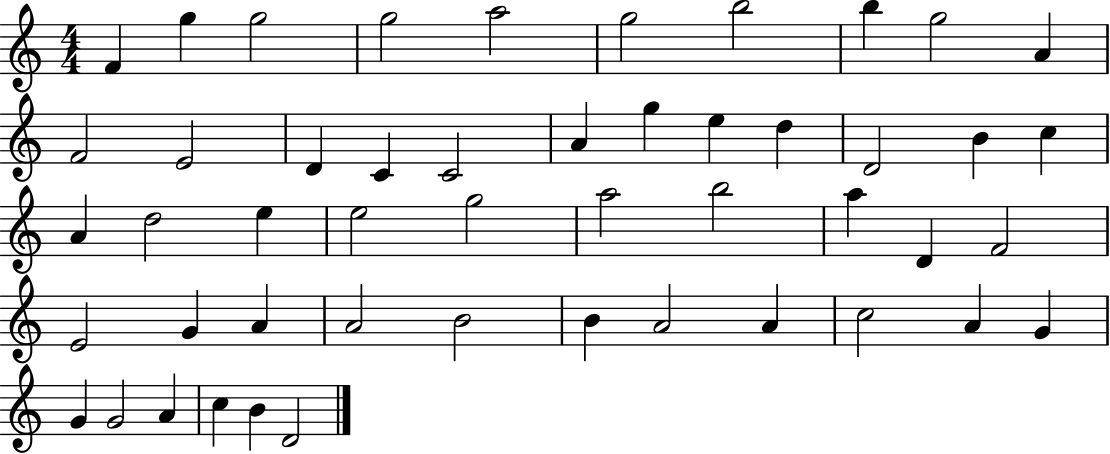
{
  \clef treble
  \numericTimeSignature
  \time 4/4
  \key c \major
  f'4 g''4 g''2 | g''2 a''2 | g''2 b''2 | b''4 g''2 a'4 | \break f'2 e'2 | d'4 c'4 c'2 | a'4 g''4 e''4 d''4 | d'2 b'4 c''4 | \break a'4 d''2 e''4 | e''2 g''2 | a''2 b''2 | a''4 d'4 f'2 | \break e'2 g'4 a'4 | a'2 b'2 | b'4 a'2 a'4 | c''2 a'4 g'4 | \break g'4 g'2 a'4 | c''4 b'4 d'2 | \bar "|."
}